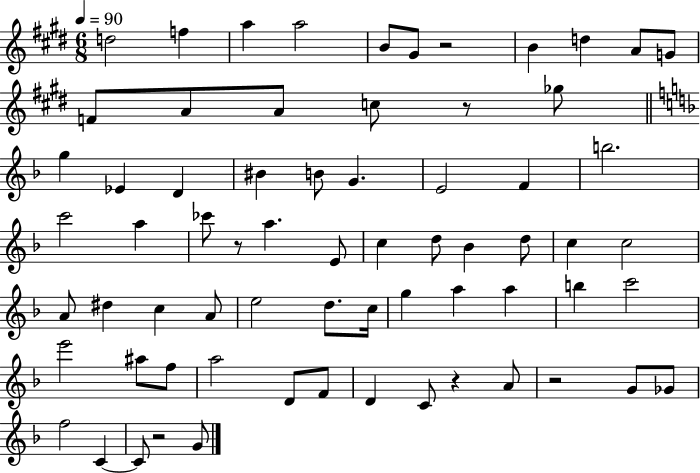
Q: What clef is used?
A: treble